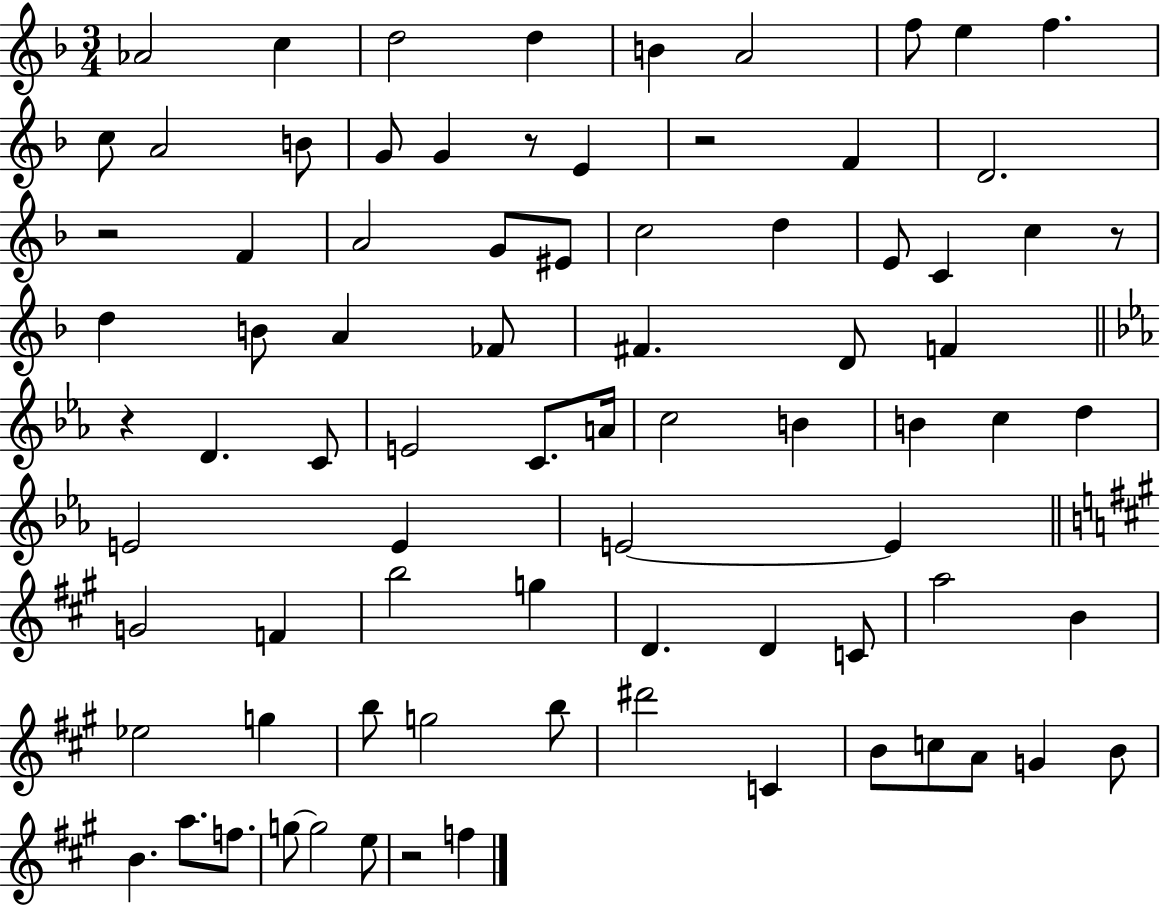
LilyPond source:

{
  \clef treble
  \numericTimeSignature
  \time 3/4
  \key f \major
  aes'2 c''4 | d''2 d''4 | b'4 a'2 | f''8 e''4 f''4. | \break c''8 a'2 b'8 | g'8 g'4 r8 e'4 | r2 f'4 | d'2. | \break r2 f'4 | a'2 g'8 eis'8 | c''2 d''4 | e'8 c'4 c''4 r8 | \break d''4 b'8 a'4 fes'8 | fis'4. d'8 f'4 | \bar "||" \break \key ees \major r4 d'4. c'8 | e'2 c'8. a'16 | c''2 b'4 | b'4 c''4 d''4 | \break e'2 e'4 | e'2~ e'4 | \bar "||" \break \key a \major g'2 f'4 | b''2 g''4 | d'4. d'4 c'8 | a''2 b'4 | \break ees''2 g''4 | b''8 g''2 b''8 | dis'''2 c'4 | b'8 c''8 a'8 g'4 b'8 | \break b'4. a''8. f''8. | g''8~ g''2 e''8 | r2 f''4 | \bar "|."
}